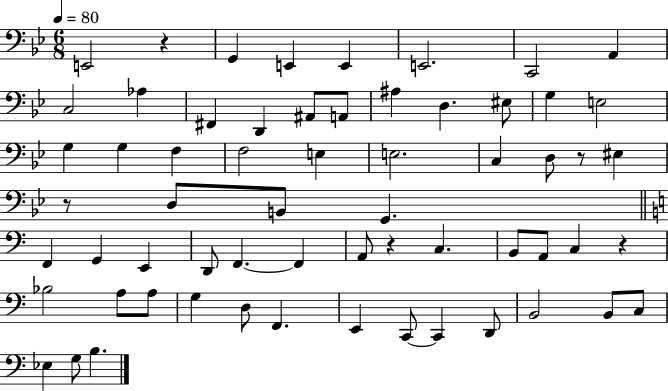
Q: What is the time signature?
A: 6/8